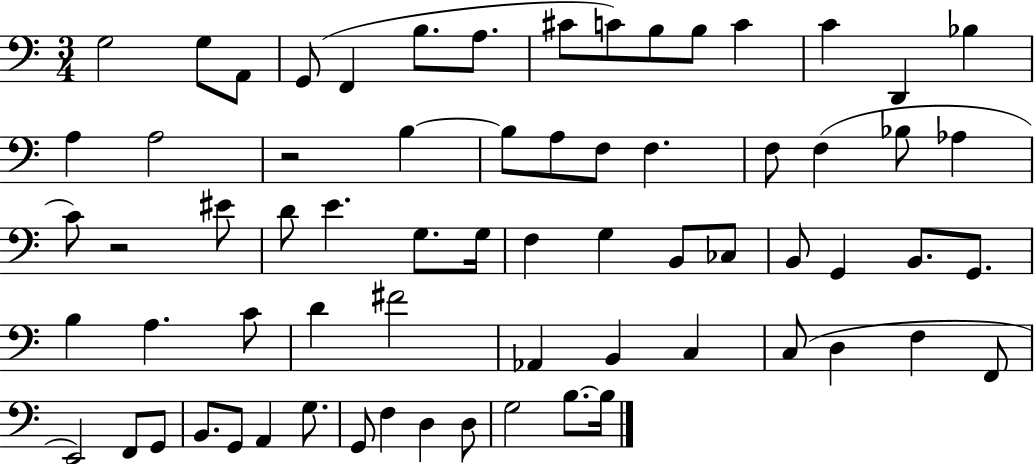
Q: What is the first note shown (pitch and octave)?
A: G3